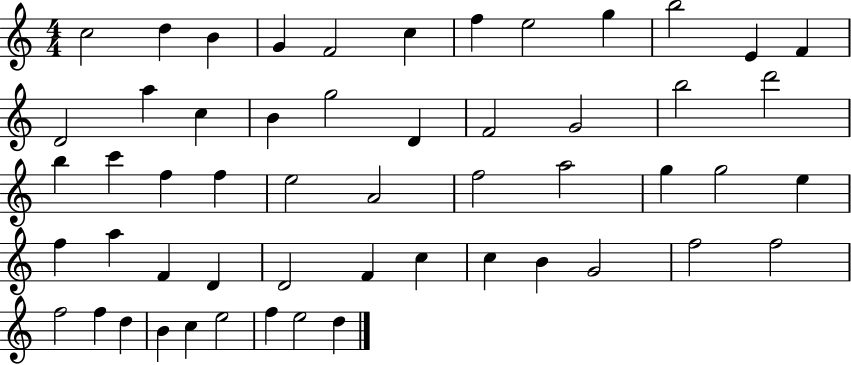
X:1
T:
M:4/4
L:1/8
K:C
c4 d2 B2 | G2 F4 c2 | f2 e4 g2 | b4 E2 F2 |
D4 a2 c2 | B2 g4 D2 | F4 G4 | b4 d'4 |
b2 c'2 f2 f2 | e4 A4 | f4 a4 | g2 g4 e2 |
f2 a2 F2 D2 | D4 F2 c2 | c2 B2 G4 | f4 f4 |
f4 f2 d2 | B2 c2 e4 | f2 e4 d2 |]